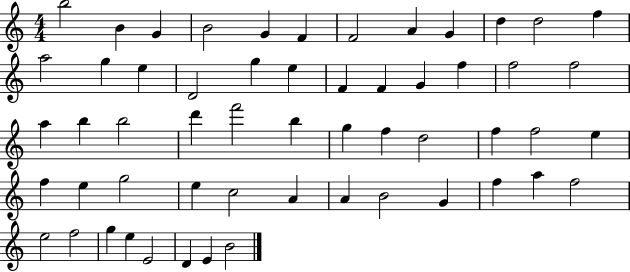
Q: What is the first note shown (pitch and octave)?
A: B5